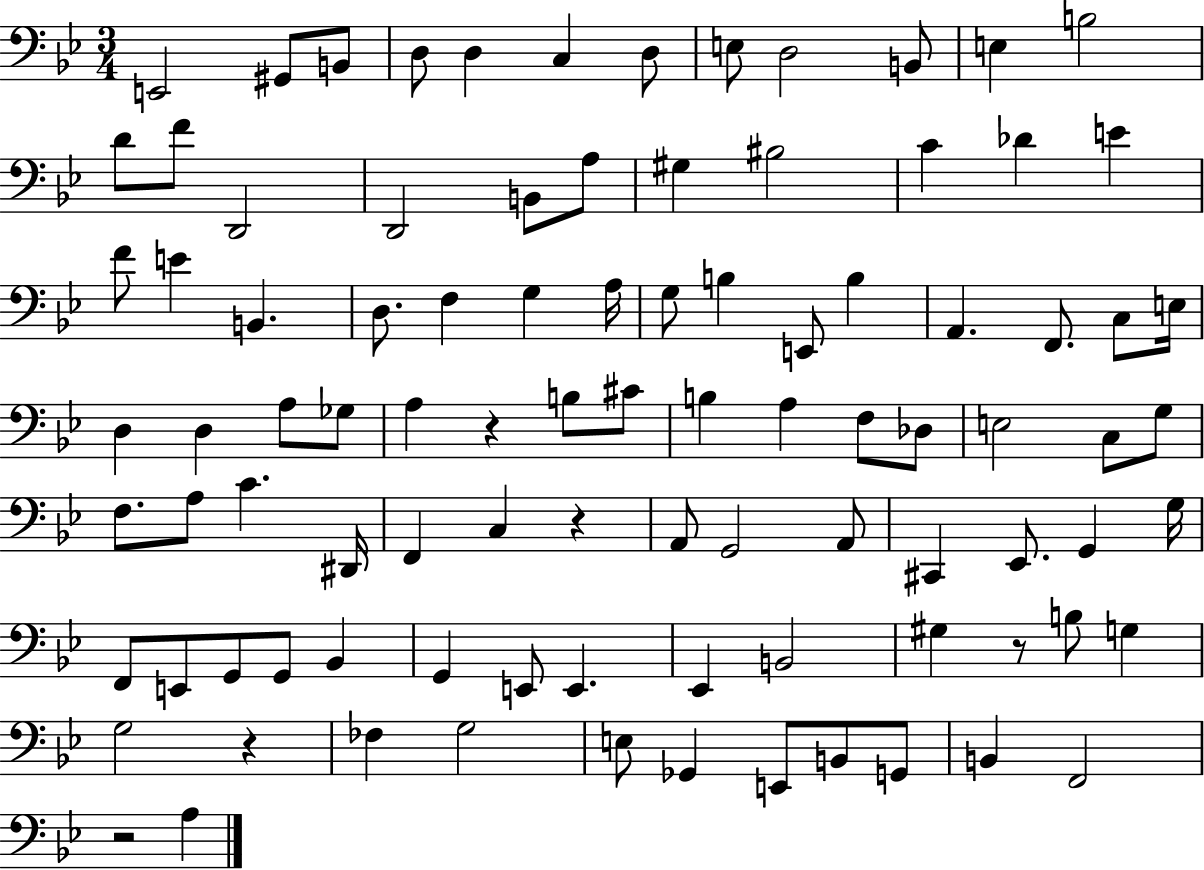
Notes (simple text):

E2/h G#2/e B2/e D3/e D3/q C3/q D3/e E3/e D3/h B2/e E3/q B3/h D4/e F4/e D2/h D2/h B2/e A3/e G#3/q B#3/h C4/q Db4/q E4/q F4/e E4/q B2/q. D3/e. F3/q G3/q A3/s G3/e B3/q E2/e B3/q A2/q. F2/e. C3/e E3/s D3/q D3/q A3/e Gb3/e A3/q R/q B3/e C#4/e B3/q A3/q F3/e Db3/e E3/h C3/e G3/e F3/e. A3/e C4/q. D#2/s F2/q C3/q R/q A2/e G2/h A2/e C#2/q Eb2/e. G2/q G3/s F2/e E2/e G2/e G2/e Bb2/q G2/q E2/e E2/q. Eb2/q B2/h G#3/q R/e B3/e G3/q G3/h R/q Fb3/q G3/h E3/e Gb2/q E2/e B2/e G2/e B2/q F2/h R/h A3/q